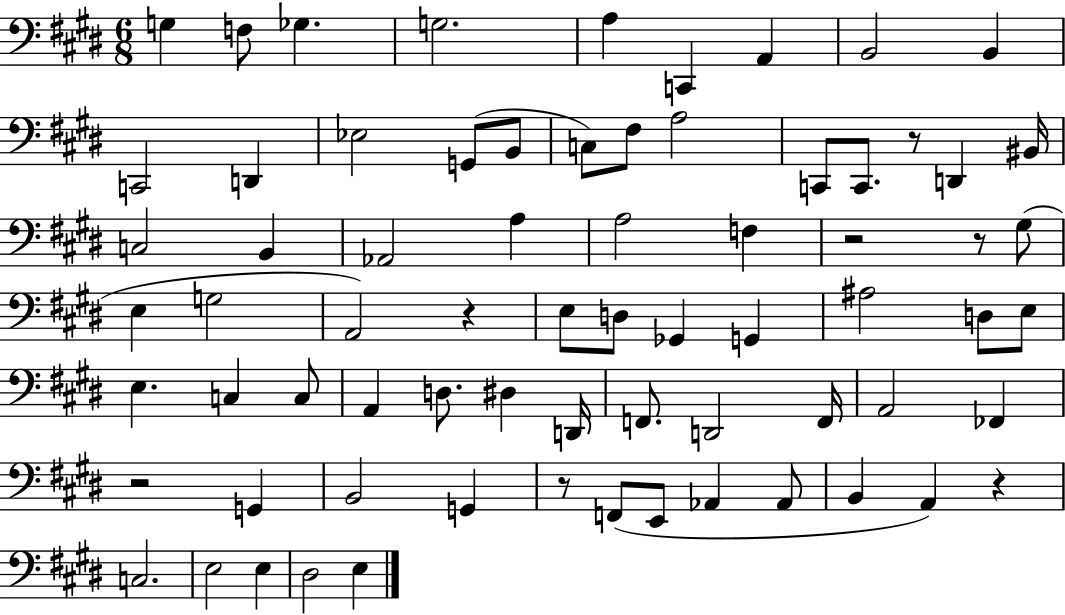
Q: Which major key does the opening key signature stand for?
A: E major